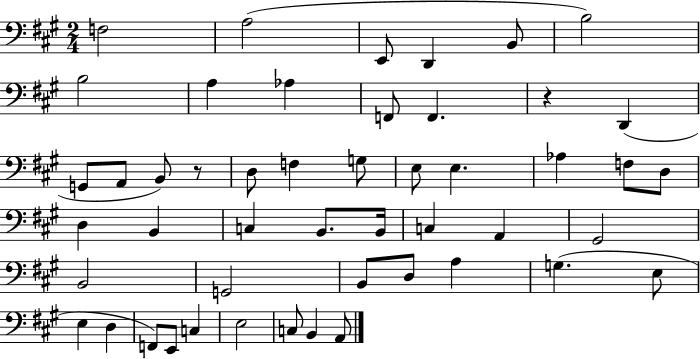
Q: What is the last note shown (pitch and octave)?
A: A2